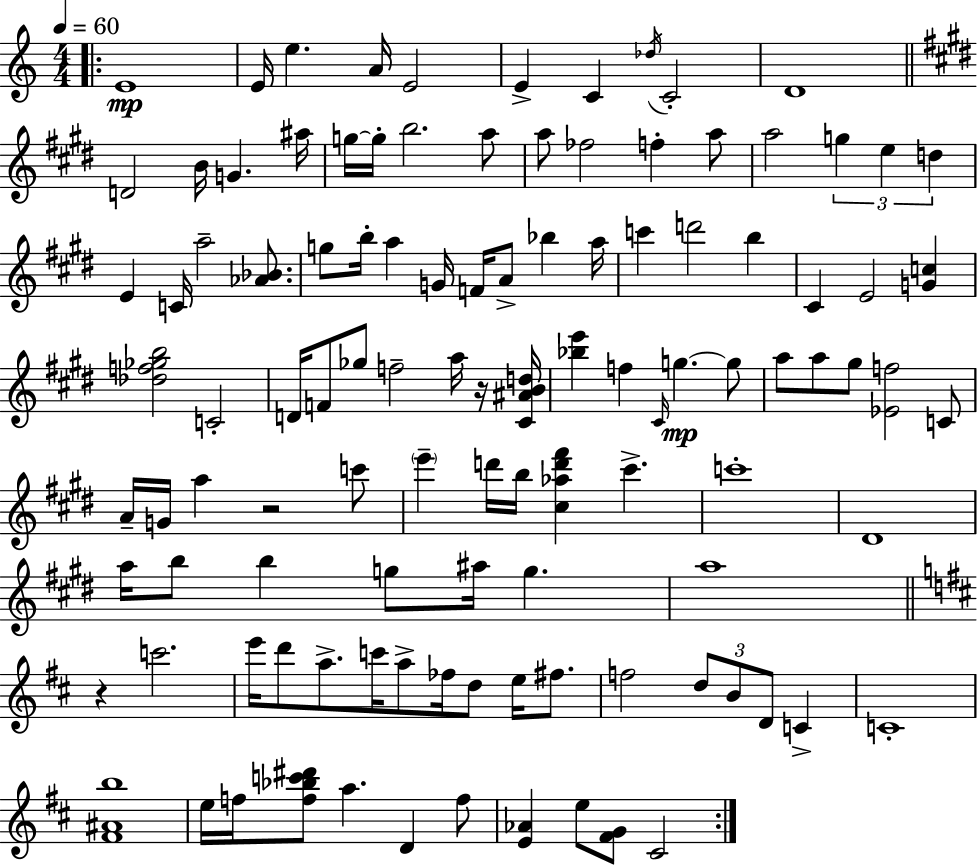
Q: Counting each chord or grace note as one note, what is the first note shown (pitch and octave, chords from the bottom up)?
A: E4